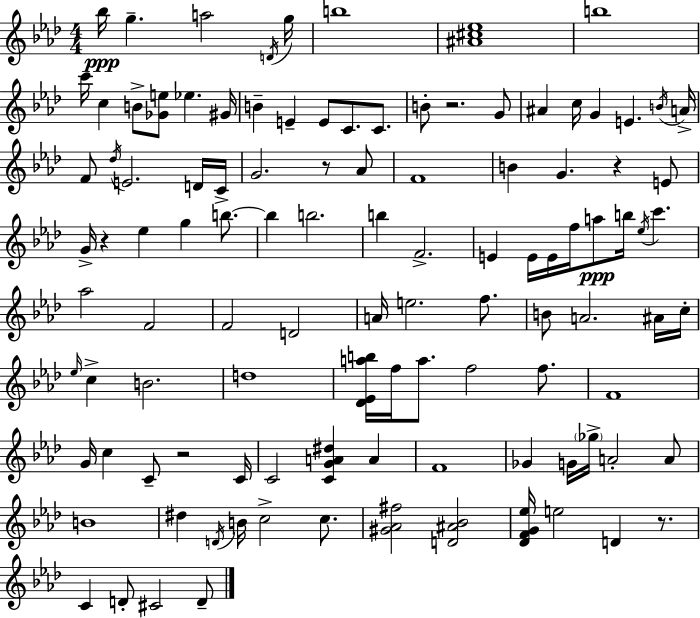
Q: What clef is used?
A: treble